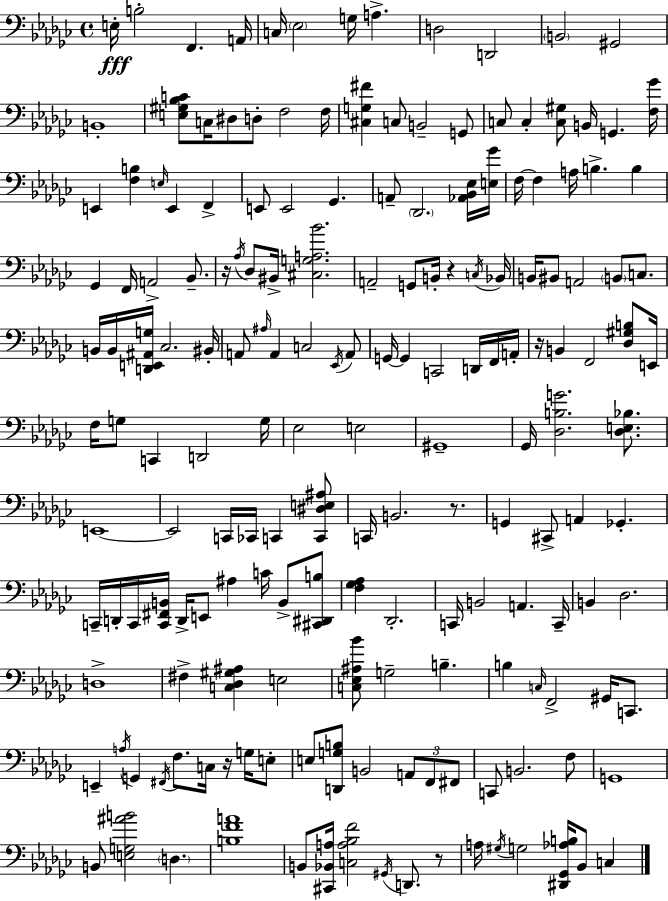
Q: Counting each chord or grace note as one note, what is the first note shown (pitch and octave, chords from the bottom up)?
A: E3